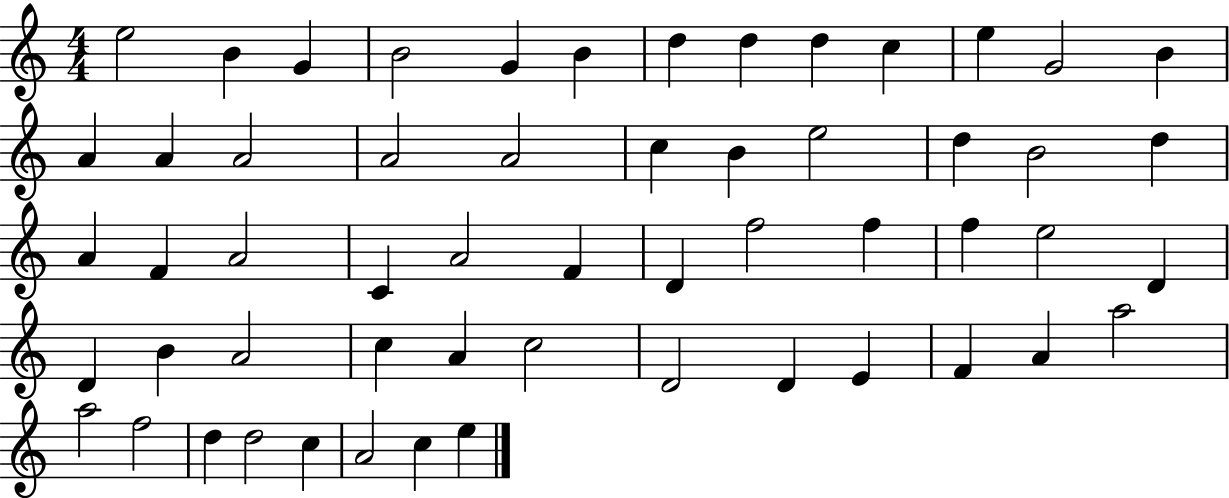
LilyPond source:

{
  \clef treble
  \numericTimeSignature
  \time 4/4
  \key c \major
  e''2 b'4 g'4 | b'2 g'4 b'4 | d''4 d''4 d''4 c''4 | e''4 g'2 b'4 | \break a'4 a'4 a'2 | a'2 a'2 | c''4 b'4 e''2 | d''4 b'2 d''4 | \break a'4 f'4 a'2 | c'4 a'2 f'4 | d'4 f''2 f''4 | f''4 e''2 d'4 | \break d'4 b'4 a'2 | c''4 a'4 c''2 | d'2 d'4 e'4 | f'4 a'4 a''2 | \break a''2 f''2 | d''4 d''2 c''4 | a'2 c''4 e''4 | \bar "|."
}